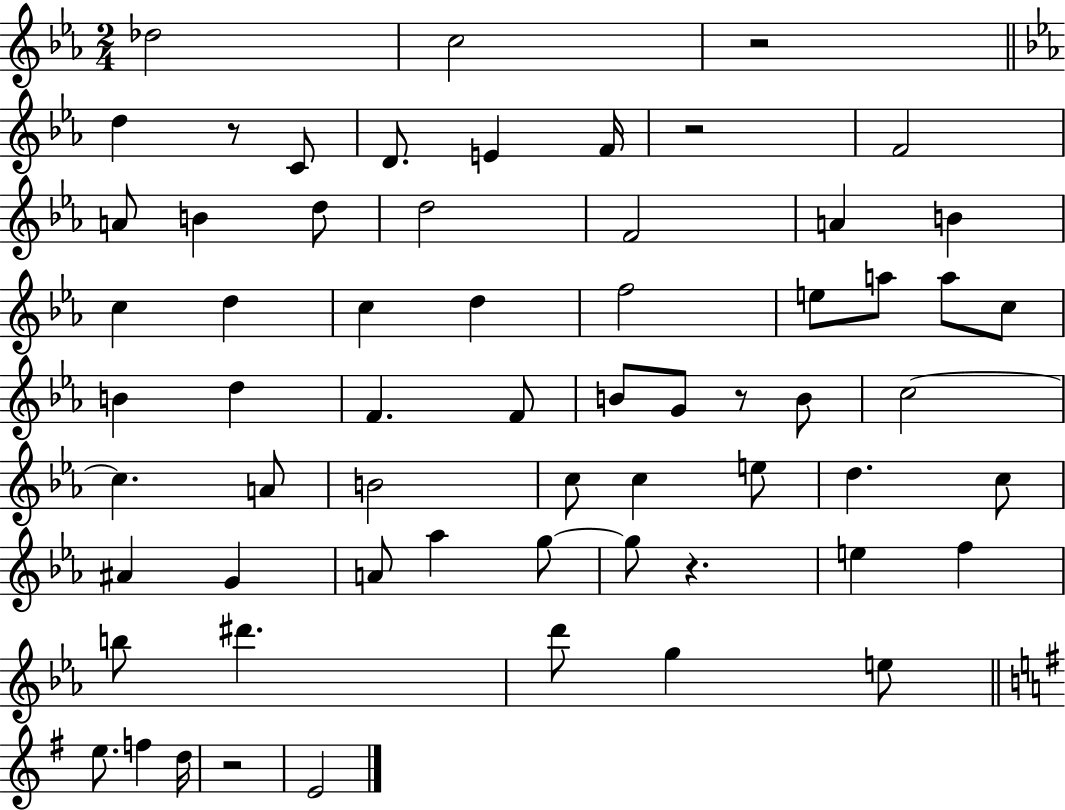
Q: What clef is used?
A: treble